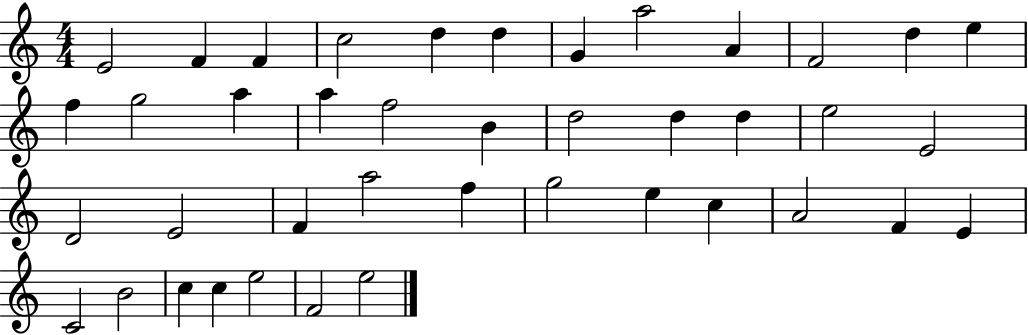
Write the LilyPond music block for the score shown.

{
  \clef treble
  \numericTimeSignature
  \time 4/4
  \key c \major
  e'2 f'4 f'4 | c''2 d''4 d''4 | g'4 a''2 a'4 | f'2 d''4 e''4 | \break f''4 g''2 a''4 | a''4 f''2 b'4 | d''2 d''4 d''4 | e''2 e'2 | \break d'2 e'2 | f'4 a''2 f''4 | g''2 e''4 c''4 | a'2 f'4 e'4 | \break c'2 b'2 | c''4 c''4 e''2 | f'2 e''2 | \bar "|."
}